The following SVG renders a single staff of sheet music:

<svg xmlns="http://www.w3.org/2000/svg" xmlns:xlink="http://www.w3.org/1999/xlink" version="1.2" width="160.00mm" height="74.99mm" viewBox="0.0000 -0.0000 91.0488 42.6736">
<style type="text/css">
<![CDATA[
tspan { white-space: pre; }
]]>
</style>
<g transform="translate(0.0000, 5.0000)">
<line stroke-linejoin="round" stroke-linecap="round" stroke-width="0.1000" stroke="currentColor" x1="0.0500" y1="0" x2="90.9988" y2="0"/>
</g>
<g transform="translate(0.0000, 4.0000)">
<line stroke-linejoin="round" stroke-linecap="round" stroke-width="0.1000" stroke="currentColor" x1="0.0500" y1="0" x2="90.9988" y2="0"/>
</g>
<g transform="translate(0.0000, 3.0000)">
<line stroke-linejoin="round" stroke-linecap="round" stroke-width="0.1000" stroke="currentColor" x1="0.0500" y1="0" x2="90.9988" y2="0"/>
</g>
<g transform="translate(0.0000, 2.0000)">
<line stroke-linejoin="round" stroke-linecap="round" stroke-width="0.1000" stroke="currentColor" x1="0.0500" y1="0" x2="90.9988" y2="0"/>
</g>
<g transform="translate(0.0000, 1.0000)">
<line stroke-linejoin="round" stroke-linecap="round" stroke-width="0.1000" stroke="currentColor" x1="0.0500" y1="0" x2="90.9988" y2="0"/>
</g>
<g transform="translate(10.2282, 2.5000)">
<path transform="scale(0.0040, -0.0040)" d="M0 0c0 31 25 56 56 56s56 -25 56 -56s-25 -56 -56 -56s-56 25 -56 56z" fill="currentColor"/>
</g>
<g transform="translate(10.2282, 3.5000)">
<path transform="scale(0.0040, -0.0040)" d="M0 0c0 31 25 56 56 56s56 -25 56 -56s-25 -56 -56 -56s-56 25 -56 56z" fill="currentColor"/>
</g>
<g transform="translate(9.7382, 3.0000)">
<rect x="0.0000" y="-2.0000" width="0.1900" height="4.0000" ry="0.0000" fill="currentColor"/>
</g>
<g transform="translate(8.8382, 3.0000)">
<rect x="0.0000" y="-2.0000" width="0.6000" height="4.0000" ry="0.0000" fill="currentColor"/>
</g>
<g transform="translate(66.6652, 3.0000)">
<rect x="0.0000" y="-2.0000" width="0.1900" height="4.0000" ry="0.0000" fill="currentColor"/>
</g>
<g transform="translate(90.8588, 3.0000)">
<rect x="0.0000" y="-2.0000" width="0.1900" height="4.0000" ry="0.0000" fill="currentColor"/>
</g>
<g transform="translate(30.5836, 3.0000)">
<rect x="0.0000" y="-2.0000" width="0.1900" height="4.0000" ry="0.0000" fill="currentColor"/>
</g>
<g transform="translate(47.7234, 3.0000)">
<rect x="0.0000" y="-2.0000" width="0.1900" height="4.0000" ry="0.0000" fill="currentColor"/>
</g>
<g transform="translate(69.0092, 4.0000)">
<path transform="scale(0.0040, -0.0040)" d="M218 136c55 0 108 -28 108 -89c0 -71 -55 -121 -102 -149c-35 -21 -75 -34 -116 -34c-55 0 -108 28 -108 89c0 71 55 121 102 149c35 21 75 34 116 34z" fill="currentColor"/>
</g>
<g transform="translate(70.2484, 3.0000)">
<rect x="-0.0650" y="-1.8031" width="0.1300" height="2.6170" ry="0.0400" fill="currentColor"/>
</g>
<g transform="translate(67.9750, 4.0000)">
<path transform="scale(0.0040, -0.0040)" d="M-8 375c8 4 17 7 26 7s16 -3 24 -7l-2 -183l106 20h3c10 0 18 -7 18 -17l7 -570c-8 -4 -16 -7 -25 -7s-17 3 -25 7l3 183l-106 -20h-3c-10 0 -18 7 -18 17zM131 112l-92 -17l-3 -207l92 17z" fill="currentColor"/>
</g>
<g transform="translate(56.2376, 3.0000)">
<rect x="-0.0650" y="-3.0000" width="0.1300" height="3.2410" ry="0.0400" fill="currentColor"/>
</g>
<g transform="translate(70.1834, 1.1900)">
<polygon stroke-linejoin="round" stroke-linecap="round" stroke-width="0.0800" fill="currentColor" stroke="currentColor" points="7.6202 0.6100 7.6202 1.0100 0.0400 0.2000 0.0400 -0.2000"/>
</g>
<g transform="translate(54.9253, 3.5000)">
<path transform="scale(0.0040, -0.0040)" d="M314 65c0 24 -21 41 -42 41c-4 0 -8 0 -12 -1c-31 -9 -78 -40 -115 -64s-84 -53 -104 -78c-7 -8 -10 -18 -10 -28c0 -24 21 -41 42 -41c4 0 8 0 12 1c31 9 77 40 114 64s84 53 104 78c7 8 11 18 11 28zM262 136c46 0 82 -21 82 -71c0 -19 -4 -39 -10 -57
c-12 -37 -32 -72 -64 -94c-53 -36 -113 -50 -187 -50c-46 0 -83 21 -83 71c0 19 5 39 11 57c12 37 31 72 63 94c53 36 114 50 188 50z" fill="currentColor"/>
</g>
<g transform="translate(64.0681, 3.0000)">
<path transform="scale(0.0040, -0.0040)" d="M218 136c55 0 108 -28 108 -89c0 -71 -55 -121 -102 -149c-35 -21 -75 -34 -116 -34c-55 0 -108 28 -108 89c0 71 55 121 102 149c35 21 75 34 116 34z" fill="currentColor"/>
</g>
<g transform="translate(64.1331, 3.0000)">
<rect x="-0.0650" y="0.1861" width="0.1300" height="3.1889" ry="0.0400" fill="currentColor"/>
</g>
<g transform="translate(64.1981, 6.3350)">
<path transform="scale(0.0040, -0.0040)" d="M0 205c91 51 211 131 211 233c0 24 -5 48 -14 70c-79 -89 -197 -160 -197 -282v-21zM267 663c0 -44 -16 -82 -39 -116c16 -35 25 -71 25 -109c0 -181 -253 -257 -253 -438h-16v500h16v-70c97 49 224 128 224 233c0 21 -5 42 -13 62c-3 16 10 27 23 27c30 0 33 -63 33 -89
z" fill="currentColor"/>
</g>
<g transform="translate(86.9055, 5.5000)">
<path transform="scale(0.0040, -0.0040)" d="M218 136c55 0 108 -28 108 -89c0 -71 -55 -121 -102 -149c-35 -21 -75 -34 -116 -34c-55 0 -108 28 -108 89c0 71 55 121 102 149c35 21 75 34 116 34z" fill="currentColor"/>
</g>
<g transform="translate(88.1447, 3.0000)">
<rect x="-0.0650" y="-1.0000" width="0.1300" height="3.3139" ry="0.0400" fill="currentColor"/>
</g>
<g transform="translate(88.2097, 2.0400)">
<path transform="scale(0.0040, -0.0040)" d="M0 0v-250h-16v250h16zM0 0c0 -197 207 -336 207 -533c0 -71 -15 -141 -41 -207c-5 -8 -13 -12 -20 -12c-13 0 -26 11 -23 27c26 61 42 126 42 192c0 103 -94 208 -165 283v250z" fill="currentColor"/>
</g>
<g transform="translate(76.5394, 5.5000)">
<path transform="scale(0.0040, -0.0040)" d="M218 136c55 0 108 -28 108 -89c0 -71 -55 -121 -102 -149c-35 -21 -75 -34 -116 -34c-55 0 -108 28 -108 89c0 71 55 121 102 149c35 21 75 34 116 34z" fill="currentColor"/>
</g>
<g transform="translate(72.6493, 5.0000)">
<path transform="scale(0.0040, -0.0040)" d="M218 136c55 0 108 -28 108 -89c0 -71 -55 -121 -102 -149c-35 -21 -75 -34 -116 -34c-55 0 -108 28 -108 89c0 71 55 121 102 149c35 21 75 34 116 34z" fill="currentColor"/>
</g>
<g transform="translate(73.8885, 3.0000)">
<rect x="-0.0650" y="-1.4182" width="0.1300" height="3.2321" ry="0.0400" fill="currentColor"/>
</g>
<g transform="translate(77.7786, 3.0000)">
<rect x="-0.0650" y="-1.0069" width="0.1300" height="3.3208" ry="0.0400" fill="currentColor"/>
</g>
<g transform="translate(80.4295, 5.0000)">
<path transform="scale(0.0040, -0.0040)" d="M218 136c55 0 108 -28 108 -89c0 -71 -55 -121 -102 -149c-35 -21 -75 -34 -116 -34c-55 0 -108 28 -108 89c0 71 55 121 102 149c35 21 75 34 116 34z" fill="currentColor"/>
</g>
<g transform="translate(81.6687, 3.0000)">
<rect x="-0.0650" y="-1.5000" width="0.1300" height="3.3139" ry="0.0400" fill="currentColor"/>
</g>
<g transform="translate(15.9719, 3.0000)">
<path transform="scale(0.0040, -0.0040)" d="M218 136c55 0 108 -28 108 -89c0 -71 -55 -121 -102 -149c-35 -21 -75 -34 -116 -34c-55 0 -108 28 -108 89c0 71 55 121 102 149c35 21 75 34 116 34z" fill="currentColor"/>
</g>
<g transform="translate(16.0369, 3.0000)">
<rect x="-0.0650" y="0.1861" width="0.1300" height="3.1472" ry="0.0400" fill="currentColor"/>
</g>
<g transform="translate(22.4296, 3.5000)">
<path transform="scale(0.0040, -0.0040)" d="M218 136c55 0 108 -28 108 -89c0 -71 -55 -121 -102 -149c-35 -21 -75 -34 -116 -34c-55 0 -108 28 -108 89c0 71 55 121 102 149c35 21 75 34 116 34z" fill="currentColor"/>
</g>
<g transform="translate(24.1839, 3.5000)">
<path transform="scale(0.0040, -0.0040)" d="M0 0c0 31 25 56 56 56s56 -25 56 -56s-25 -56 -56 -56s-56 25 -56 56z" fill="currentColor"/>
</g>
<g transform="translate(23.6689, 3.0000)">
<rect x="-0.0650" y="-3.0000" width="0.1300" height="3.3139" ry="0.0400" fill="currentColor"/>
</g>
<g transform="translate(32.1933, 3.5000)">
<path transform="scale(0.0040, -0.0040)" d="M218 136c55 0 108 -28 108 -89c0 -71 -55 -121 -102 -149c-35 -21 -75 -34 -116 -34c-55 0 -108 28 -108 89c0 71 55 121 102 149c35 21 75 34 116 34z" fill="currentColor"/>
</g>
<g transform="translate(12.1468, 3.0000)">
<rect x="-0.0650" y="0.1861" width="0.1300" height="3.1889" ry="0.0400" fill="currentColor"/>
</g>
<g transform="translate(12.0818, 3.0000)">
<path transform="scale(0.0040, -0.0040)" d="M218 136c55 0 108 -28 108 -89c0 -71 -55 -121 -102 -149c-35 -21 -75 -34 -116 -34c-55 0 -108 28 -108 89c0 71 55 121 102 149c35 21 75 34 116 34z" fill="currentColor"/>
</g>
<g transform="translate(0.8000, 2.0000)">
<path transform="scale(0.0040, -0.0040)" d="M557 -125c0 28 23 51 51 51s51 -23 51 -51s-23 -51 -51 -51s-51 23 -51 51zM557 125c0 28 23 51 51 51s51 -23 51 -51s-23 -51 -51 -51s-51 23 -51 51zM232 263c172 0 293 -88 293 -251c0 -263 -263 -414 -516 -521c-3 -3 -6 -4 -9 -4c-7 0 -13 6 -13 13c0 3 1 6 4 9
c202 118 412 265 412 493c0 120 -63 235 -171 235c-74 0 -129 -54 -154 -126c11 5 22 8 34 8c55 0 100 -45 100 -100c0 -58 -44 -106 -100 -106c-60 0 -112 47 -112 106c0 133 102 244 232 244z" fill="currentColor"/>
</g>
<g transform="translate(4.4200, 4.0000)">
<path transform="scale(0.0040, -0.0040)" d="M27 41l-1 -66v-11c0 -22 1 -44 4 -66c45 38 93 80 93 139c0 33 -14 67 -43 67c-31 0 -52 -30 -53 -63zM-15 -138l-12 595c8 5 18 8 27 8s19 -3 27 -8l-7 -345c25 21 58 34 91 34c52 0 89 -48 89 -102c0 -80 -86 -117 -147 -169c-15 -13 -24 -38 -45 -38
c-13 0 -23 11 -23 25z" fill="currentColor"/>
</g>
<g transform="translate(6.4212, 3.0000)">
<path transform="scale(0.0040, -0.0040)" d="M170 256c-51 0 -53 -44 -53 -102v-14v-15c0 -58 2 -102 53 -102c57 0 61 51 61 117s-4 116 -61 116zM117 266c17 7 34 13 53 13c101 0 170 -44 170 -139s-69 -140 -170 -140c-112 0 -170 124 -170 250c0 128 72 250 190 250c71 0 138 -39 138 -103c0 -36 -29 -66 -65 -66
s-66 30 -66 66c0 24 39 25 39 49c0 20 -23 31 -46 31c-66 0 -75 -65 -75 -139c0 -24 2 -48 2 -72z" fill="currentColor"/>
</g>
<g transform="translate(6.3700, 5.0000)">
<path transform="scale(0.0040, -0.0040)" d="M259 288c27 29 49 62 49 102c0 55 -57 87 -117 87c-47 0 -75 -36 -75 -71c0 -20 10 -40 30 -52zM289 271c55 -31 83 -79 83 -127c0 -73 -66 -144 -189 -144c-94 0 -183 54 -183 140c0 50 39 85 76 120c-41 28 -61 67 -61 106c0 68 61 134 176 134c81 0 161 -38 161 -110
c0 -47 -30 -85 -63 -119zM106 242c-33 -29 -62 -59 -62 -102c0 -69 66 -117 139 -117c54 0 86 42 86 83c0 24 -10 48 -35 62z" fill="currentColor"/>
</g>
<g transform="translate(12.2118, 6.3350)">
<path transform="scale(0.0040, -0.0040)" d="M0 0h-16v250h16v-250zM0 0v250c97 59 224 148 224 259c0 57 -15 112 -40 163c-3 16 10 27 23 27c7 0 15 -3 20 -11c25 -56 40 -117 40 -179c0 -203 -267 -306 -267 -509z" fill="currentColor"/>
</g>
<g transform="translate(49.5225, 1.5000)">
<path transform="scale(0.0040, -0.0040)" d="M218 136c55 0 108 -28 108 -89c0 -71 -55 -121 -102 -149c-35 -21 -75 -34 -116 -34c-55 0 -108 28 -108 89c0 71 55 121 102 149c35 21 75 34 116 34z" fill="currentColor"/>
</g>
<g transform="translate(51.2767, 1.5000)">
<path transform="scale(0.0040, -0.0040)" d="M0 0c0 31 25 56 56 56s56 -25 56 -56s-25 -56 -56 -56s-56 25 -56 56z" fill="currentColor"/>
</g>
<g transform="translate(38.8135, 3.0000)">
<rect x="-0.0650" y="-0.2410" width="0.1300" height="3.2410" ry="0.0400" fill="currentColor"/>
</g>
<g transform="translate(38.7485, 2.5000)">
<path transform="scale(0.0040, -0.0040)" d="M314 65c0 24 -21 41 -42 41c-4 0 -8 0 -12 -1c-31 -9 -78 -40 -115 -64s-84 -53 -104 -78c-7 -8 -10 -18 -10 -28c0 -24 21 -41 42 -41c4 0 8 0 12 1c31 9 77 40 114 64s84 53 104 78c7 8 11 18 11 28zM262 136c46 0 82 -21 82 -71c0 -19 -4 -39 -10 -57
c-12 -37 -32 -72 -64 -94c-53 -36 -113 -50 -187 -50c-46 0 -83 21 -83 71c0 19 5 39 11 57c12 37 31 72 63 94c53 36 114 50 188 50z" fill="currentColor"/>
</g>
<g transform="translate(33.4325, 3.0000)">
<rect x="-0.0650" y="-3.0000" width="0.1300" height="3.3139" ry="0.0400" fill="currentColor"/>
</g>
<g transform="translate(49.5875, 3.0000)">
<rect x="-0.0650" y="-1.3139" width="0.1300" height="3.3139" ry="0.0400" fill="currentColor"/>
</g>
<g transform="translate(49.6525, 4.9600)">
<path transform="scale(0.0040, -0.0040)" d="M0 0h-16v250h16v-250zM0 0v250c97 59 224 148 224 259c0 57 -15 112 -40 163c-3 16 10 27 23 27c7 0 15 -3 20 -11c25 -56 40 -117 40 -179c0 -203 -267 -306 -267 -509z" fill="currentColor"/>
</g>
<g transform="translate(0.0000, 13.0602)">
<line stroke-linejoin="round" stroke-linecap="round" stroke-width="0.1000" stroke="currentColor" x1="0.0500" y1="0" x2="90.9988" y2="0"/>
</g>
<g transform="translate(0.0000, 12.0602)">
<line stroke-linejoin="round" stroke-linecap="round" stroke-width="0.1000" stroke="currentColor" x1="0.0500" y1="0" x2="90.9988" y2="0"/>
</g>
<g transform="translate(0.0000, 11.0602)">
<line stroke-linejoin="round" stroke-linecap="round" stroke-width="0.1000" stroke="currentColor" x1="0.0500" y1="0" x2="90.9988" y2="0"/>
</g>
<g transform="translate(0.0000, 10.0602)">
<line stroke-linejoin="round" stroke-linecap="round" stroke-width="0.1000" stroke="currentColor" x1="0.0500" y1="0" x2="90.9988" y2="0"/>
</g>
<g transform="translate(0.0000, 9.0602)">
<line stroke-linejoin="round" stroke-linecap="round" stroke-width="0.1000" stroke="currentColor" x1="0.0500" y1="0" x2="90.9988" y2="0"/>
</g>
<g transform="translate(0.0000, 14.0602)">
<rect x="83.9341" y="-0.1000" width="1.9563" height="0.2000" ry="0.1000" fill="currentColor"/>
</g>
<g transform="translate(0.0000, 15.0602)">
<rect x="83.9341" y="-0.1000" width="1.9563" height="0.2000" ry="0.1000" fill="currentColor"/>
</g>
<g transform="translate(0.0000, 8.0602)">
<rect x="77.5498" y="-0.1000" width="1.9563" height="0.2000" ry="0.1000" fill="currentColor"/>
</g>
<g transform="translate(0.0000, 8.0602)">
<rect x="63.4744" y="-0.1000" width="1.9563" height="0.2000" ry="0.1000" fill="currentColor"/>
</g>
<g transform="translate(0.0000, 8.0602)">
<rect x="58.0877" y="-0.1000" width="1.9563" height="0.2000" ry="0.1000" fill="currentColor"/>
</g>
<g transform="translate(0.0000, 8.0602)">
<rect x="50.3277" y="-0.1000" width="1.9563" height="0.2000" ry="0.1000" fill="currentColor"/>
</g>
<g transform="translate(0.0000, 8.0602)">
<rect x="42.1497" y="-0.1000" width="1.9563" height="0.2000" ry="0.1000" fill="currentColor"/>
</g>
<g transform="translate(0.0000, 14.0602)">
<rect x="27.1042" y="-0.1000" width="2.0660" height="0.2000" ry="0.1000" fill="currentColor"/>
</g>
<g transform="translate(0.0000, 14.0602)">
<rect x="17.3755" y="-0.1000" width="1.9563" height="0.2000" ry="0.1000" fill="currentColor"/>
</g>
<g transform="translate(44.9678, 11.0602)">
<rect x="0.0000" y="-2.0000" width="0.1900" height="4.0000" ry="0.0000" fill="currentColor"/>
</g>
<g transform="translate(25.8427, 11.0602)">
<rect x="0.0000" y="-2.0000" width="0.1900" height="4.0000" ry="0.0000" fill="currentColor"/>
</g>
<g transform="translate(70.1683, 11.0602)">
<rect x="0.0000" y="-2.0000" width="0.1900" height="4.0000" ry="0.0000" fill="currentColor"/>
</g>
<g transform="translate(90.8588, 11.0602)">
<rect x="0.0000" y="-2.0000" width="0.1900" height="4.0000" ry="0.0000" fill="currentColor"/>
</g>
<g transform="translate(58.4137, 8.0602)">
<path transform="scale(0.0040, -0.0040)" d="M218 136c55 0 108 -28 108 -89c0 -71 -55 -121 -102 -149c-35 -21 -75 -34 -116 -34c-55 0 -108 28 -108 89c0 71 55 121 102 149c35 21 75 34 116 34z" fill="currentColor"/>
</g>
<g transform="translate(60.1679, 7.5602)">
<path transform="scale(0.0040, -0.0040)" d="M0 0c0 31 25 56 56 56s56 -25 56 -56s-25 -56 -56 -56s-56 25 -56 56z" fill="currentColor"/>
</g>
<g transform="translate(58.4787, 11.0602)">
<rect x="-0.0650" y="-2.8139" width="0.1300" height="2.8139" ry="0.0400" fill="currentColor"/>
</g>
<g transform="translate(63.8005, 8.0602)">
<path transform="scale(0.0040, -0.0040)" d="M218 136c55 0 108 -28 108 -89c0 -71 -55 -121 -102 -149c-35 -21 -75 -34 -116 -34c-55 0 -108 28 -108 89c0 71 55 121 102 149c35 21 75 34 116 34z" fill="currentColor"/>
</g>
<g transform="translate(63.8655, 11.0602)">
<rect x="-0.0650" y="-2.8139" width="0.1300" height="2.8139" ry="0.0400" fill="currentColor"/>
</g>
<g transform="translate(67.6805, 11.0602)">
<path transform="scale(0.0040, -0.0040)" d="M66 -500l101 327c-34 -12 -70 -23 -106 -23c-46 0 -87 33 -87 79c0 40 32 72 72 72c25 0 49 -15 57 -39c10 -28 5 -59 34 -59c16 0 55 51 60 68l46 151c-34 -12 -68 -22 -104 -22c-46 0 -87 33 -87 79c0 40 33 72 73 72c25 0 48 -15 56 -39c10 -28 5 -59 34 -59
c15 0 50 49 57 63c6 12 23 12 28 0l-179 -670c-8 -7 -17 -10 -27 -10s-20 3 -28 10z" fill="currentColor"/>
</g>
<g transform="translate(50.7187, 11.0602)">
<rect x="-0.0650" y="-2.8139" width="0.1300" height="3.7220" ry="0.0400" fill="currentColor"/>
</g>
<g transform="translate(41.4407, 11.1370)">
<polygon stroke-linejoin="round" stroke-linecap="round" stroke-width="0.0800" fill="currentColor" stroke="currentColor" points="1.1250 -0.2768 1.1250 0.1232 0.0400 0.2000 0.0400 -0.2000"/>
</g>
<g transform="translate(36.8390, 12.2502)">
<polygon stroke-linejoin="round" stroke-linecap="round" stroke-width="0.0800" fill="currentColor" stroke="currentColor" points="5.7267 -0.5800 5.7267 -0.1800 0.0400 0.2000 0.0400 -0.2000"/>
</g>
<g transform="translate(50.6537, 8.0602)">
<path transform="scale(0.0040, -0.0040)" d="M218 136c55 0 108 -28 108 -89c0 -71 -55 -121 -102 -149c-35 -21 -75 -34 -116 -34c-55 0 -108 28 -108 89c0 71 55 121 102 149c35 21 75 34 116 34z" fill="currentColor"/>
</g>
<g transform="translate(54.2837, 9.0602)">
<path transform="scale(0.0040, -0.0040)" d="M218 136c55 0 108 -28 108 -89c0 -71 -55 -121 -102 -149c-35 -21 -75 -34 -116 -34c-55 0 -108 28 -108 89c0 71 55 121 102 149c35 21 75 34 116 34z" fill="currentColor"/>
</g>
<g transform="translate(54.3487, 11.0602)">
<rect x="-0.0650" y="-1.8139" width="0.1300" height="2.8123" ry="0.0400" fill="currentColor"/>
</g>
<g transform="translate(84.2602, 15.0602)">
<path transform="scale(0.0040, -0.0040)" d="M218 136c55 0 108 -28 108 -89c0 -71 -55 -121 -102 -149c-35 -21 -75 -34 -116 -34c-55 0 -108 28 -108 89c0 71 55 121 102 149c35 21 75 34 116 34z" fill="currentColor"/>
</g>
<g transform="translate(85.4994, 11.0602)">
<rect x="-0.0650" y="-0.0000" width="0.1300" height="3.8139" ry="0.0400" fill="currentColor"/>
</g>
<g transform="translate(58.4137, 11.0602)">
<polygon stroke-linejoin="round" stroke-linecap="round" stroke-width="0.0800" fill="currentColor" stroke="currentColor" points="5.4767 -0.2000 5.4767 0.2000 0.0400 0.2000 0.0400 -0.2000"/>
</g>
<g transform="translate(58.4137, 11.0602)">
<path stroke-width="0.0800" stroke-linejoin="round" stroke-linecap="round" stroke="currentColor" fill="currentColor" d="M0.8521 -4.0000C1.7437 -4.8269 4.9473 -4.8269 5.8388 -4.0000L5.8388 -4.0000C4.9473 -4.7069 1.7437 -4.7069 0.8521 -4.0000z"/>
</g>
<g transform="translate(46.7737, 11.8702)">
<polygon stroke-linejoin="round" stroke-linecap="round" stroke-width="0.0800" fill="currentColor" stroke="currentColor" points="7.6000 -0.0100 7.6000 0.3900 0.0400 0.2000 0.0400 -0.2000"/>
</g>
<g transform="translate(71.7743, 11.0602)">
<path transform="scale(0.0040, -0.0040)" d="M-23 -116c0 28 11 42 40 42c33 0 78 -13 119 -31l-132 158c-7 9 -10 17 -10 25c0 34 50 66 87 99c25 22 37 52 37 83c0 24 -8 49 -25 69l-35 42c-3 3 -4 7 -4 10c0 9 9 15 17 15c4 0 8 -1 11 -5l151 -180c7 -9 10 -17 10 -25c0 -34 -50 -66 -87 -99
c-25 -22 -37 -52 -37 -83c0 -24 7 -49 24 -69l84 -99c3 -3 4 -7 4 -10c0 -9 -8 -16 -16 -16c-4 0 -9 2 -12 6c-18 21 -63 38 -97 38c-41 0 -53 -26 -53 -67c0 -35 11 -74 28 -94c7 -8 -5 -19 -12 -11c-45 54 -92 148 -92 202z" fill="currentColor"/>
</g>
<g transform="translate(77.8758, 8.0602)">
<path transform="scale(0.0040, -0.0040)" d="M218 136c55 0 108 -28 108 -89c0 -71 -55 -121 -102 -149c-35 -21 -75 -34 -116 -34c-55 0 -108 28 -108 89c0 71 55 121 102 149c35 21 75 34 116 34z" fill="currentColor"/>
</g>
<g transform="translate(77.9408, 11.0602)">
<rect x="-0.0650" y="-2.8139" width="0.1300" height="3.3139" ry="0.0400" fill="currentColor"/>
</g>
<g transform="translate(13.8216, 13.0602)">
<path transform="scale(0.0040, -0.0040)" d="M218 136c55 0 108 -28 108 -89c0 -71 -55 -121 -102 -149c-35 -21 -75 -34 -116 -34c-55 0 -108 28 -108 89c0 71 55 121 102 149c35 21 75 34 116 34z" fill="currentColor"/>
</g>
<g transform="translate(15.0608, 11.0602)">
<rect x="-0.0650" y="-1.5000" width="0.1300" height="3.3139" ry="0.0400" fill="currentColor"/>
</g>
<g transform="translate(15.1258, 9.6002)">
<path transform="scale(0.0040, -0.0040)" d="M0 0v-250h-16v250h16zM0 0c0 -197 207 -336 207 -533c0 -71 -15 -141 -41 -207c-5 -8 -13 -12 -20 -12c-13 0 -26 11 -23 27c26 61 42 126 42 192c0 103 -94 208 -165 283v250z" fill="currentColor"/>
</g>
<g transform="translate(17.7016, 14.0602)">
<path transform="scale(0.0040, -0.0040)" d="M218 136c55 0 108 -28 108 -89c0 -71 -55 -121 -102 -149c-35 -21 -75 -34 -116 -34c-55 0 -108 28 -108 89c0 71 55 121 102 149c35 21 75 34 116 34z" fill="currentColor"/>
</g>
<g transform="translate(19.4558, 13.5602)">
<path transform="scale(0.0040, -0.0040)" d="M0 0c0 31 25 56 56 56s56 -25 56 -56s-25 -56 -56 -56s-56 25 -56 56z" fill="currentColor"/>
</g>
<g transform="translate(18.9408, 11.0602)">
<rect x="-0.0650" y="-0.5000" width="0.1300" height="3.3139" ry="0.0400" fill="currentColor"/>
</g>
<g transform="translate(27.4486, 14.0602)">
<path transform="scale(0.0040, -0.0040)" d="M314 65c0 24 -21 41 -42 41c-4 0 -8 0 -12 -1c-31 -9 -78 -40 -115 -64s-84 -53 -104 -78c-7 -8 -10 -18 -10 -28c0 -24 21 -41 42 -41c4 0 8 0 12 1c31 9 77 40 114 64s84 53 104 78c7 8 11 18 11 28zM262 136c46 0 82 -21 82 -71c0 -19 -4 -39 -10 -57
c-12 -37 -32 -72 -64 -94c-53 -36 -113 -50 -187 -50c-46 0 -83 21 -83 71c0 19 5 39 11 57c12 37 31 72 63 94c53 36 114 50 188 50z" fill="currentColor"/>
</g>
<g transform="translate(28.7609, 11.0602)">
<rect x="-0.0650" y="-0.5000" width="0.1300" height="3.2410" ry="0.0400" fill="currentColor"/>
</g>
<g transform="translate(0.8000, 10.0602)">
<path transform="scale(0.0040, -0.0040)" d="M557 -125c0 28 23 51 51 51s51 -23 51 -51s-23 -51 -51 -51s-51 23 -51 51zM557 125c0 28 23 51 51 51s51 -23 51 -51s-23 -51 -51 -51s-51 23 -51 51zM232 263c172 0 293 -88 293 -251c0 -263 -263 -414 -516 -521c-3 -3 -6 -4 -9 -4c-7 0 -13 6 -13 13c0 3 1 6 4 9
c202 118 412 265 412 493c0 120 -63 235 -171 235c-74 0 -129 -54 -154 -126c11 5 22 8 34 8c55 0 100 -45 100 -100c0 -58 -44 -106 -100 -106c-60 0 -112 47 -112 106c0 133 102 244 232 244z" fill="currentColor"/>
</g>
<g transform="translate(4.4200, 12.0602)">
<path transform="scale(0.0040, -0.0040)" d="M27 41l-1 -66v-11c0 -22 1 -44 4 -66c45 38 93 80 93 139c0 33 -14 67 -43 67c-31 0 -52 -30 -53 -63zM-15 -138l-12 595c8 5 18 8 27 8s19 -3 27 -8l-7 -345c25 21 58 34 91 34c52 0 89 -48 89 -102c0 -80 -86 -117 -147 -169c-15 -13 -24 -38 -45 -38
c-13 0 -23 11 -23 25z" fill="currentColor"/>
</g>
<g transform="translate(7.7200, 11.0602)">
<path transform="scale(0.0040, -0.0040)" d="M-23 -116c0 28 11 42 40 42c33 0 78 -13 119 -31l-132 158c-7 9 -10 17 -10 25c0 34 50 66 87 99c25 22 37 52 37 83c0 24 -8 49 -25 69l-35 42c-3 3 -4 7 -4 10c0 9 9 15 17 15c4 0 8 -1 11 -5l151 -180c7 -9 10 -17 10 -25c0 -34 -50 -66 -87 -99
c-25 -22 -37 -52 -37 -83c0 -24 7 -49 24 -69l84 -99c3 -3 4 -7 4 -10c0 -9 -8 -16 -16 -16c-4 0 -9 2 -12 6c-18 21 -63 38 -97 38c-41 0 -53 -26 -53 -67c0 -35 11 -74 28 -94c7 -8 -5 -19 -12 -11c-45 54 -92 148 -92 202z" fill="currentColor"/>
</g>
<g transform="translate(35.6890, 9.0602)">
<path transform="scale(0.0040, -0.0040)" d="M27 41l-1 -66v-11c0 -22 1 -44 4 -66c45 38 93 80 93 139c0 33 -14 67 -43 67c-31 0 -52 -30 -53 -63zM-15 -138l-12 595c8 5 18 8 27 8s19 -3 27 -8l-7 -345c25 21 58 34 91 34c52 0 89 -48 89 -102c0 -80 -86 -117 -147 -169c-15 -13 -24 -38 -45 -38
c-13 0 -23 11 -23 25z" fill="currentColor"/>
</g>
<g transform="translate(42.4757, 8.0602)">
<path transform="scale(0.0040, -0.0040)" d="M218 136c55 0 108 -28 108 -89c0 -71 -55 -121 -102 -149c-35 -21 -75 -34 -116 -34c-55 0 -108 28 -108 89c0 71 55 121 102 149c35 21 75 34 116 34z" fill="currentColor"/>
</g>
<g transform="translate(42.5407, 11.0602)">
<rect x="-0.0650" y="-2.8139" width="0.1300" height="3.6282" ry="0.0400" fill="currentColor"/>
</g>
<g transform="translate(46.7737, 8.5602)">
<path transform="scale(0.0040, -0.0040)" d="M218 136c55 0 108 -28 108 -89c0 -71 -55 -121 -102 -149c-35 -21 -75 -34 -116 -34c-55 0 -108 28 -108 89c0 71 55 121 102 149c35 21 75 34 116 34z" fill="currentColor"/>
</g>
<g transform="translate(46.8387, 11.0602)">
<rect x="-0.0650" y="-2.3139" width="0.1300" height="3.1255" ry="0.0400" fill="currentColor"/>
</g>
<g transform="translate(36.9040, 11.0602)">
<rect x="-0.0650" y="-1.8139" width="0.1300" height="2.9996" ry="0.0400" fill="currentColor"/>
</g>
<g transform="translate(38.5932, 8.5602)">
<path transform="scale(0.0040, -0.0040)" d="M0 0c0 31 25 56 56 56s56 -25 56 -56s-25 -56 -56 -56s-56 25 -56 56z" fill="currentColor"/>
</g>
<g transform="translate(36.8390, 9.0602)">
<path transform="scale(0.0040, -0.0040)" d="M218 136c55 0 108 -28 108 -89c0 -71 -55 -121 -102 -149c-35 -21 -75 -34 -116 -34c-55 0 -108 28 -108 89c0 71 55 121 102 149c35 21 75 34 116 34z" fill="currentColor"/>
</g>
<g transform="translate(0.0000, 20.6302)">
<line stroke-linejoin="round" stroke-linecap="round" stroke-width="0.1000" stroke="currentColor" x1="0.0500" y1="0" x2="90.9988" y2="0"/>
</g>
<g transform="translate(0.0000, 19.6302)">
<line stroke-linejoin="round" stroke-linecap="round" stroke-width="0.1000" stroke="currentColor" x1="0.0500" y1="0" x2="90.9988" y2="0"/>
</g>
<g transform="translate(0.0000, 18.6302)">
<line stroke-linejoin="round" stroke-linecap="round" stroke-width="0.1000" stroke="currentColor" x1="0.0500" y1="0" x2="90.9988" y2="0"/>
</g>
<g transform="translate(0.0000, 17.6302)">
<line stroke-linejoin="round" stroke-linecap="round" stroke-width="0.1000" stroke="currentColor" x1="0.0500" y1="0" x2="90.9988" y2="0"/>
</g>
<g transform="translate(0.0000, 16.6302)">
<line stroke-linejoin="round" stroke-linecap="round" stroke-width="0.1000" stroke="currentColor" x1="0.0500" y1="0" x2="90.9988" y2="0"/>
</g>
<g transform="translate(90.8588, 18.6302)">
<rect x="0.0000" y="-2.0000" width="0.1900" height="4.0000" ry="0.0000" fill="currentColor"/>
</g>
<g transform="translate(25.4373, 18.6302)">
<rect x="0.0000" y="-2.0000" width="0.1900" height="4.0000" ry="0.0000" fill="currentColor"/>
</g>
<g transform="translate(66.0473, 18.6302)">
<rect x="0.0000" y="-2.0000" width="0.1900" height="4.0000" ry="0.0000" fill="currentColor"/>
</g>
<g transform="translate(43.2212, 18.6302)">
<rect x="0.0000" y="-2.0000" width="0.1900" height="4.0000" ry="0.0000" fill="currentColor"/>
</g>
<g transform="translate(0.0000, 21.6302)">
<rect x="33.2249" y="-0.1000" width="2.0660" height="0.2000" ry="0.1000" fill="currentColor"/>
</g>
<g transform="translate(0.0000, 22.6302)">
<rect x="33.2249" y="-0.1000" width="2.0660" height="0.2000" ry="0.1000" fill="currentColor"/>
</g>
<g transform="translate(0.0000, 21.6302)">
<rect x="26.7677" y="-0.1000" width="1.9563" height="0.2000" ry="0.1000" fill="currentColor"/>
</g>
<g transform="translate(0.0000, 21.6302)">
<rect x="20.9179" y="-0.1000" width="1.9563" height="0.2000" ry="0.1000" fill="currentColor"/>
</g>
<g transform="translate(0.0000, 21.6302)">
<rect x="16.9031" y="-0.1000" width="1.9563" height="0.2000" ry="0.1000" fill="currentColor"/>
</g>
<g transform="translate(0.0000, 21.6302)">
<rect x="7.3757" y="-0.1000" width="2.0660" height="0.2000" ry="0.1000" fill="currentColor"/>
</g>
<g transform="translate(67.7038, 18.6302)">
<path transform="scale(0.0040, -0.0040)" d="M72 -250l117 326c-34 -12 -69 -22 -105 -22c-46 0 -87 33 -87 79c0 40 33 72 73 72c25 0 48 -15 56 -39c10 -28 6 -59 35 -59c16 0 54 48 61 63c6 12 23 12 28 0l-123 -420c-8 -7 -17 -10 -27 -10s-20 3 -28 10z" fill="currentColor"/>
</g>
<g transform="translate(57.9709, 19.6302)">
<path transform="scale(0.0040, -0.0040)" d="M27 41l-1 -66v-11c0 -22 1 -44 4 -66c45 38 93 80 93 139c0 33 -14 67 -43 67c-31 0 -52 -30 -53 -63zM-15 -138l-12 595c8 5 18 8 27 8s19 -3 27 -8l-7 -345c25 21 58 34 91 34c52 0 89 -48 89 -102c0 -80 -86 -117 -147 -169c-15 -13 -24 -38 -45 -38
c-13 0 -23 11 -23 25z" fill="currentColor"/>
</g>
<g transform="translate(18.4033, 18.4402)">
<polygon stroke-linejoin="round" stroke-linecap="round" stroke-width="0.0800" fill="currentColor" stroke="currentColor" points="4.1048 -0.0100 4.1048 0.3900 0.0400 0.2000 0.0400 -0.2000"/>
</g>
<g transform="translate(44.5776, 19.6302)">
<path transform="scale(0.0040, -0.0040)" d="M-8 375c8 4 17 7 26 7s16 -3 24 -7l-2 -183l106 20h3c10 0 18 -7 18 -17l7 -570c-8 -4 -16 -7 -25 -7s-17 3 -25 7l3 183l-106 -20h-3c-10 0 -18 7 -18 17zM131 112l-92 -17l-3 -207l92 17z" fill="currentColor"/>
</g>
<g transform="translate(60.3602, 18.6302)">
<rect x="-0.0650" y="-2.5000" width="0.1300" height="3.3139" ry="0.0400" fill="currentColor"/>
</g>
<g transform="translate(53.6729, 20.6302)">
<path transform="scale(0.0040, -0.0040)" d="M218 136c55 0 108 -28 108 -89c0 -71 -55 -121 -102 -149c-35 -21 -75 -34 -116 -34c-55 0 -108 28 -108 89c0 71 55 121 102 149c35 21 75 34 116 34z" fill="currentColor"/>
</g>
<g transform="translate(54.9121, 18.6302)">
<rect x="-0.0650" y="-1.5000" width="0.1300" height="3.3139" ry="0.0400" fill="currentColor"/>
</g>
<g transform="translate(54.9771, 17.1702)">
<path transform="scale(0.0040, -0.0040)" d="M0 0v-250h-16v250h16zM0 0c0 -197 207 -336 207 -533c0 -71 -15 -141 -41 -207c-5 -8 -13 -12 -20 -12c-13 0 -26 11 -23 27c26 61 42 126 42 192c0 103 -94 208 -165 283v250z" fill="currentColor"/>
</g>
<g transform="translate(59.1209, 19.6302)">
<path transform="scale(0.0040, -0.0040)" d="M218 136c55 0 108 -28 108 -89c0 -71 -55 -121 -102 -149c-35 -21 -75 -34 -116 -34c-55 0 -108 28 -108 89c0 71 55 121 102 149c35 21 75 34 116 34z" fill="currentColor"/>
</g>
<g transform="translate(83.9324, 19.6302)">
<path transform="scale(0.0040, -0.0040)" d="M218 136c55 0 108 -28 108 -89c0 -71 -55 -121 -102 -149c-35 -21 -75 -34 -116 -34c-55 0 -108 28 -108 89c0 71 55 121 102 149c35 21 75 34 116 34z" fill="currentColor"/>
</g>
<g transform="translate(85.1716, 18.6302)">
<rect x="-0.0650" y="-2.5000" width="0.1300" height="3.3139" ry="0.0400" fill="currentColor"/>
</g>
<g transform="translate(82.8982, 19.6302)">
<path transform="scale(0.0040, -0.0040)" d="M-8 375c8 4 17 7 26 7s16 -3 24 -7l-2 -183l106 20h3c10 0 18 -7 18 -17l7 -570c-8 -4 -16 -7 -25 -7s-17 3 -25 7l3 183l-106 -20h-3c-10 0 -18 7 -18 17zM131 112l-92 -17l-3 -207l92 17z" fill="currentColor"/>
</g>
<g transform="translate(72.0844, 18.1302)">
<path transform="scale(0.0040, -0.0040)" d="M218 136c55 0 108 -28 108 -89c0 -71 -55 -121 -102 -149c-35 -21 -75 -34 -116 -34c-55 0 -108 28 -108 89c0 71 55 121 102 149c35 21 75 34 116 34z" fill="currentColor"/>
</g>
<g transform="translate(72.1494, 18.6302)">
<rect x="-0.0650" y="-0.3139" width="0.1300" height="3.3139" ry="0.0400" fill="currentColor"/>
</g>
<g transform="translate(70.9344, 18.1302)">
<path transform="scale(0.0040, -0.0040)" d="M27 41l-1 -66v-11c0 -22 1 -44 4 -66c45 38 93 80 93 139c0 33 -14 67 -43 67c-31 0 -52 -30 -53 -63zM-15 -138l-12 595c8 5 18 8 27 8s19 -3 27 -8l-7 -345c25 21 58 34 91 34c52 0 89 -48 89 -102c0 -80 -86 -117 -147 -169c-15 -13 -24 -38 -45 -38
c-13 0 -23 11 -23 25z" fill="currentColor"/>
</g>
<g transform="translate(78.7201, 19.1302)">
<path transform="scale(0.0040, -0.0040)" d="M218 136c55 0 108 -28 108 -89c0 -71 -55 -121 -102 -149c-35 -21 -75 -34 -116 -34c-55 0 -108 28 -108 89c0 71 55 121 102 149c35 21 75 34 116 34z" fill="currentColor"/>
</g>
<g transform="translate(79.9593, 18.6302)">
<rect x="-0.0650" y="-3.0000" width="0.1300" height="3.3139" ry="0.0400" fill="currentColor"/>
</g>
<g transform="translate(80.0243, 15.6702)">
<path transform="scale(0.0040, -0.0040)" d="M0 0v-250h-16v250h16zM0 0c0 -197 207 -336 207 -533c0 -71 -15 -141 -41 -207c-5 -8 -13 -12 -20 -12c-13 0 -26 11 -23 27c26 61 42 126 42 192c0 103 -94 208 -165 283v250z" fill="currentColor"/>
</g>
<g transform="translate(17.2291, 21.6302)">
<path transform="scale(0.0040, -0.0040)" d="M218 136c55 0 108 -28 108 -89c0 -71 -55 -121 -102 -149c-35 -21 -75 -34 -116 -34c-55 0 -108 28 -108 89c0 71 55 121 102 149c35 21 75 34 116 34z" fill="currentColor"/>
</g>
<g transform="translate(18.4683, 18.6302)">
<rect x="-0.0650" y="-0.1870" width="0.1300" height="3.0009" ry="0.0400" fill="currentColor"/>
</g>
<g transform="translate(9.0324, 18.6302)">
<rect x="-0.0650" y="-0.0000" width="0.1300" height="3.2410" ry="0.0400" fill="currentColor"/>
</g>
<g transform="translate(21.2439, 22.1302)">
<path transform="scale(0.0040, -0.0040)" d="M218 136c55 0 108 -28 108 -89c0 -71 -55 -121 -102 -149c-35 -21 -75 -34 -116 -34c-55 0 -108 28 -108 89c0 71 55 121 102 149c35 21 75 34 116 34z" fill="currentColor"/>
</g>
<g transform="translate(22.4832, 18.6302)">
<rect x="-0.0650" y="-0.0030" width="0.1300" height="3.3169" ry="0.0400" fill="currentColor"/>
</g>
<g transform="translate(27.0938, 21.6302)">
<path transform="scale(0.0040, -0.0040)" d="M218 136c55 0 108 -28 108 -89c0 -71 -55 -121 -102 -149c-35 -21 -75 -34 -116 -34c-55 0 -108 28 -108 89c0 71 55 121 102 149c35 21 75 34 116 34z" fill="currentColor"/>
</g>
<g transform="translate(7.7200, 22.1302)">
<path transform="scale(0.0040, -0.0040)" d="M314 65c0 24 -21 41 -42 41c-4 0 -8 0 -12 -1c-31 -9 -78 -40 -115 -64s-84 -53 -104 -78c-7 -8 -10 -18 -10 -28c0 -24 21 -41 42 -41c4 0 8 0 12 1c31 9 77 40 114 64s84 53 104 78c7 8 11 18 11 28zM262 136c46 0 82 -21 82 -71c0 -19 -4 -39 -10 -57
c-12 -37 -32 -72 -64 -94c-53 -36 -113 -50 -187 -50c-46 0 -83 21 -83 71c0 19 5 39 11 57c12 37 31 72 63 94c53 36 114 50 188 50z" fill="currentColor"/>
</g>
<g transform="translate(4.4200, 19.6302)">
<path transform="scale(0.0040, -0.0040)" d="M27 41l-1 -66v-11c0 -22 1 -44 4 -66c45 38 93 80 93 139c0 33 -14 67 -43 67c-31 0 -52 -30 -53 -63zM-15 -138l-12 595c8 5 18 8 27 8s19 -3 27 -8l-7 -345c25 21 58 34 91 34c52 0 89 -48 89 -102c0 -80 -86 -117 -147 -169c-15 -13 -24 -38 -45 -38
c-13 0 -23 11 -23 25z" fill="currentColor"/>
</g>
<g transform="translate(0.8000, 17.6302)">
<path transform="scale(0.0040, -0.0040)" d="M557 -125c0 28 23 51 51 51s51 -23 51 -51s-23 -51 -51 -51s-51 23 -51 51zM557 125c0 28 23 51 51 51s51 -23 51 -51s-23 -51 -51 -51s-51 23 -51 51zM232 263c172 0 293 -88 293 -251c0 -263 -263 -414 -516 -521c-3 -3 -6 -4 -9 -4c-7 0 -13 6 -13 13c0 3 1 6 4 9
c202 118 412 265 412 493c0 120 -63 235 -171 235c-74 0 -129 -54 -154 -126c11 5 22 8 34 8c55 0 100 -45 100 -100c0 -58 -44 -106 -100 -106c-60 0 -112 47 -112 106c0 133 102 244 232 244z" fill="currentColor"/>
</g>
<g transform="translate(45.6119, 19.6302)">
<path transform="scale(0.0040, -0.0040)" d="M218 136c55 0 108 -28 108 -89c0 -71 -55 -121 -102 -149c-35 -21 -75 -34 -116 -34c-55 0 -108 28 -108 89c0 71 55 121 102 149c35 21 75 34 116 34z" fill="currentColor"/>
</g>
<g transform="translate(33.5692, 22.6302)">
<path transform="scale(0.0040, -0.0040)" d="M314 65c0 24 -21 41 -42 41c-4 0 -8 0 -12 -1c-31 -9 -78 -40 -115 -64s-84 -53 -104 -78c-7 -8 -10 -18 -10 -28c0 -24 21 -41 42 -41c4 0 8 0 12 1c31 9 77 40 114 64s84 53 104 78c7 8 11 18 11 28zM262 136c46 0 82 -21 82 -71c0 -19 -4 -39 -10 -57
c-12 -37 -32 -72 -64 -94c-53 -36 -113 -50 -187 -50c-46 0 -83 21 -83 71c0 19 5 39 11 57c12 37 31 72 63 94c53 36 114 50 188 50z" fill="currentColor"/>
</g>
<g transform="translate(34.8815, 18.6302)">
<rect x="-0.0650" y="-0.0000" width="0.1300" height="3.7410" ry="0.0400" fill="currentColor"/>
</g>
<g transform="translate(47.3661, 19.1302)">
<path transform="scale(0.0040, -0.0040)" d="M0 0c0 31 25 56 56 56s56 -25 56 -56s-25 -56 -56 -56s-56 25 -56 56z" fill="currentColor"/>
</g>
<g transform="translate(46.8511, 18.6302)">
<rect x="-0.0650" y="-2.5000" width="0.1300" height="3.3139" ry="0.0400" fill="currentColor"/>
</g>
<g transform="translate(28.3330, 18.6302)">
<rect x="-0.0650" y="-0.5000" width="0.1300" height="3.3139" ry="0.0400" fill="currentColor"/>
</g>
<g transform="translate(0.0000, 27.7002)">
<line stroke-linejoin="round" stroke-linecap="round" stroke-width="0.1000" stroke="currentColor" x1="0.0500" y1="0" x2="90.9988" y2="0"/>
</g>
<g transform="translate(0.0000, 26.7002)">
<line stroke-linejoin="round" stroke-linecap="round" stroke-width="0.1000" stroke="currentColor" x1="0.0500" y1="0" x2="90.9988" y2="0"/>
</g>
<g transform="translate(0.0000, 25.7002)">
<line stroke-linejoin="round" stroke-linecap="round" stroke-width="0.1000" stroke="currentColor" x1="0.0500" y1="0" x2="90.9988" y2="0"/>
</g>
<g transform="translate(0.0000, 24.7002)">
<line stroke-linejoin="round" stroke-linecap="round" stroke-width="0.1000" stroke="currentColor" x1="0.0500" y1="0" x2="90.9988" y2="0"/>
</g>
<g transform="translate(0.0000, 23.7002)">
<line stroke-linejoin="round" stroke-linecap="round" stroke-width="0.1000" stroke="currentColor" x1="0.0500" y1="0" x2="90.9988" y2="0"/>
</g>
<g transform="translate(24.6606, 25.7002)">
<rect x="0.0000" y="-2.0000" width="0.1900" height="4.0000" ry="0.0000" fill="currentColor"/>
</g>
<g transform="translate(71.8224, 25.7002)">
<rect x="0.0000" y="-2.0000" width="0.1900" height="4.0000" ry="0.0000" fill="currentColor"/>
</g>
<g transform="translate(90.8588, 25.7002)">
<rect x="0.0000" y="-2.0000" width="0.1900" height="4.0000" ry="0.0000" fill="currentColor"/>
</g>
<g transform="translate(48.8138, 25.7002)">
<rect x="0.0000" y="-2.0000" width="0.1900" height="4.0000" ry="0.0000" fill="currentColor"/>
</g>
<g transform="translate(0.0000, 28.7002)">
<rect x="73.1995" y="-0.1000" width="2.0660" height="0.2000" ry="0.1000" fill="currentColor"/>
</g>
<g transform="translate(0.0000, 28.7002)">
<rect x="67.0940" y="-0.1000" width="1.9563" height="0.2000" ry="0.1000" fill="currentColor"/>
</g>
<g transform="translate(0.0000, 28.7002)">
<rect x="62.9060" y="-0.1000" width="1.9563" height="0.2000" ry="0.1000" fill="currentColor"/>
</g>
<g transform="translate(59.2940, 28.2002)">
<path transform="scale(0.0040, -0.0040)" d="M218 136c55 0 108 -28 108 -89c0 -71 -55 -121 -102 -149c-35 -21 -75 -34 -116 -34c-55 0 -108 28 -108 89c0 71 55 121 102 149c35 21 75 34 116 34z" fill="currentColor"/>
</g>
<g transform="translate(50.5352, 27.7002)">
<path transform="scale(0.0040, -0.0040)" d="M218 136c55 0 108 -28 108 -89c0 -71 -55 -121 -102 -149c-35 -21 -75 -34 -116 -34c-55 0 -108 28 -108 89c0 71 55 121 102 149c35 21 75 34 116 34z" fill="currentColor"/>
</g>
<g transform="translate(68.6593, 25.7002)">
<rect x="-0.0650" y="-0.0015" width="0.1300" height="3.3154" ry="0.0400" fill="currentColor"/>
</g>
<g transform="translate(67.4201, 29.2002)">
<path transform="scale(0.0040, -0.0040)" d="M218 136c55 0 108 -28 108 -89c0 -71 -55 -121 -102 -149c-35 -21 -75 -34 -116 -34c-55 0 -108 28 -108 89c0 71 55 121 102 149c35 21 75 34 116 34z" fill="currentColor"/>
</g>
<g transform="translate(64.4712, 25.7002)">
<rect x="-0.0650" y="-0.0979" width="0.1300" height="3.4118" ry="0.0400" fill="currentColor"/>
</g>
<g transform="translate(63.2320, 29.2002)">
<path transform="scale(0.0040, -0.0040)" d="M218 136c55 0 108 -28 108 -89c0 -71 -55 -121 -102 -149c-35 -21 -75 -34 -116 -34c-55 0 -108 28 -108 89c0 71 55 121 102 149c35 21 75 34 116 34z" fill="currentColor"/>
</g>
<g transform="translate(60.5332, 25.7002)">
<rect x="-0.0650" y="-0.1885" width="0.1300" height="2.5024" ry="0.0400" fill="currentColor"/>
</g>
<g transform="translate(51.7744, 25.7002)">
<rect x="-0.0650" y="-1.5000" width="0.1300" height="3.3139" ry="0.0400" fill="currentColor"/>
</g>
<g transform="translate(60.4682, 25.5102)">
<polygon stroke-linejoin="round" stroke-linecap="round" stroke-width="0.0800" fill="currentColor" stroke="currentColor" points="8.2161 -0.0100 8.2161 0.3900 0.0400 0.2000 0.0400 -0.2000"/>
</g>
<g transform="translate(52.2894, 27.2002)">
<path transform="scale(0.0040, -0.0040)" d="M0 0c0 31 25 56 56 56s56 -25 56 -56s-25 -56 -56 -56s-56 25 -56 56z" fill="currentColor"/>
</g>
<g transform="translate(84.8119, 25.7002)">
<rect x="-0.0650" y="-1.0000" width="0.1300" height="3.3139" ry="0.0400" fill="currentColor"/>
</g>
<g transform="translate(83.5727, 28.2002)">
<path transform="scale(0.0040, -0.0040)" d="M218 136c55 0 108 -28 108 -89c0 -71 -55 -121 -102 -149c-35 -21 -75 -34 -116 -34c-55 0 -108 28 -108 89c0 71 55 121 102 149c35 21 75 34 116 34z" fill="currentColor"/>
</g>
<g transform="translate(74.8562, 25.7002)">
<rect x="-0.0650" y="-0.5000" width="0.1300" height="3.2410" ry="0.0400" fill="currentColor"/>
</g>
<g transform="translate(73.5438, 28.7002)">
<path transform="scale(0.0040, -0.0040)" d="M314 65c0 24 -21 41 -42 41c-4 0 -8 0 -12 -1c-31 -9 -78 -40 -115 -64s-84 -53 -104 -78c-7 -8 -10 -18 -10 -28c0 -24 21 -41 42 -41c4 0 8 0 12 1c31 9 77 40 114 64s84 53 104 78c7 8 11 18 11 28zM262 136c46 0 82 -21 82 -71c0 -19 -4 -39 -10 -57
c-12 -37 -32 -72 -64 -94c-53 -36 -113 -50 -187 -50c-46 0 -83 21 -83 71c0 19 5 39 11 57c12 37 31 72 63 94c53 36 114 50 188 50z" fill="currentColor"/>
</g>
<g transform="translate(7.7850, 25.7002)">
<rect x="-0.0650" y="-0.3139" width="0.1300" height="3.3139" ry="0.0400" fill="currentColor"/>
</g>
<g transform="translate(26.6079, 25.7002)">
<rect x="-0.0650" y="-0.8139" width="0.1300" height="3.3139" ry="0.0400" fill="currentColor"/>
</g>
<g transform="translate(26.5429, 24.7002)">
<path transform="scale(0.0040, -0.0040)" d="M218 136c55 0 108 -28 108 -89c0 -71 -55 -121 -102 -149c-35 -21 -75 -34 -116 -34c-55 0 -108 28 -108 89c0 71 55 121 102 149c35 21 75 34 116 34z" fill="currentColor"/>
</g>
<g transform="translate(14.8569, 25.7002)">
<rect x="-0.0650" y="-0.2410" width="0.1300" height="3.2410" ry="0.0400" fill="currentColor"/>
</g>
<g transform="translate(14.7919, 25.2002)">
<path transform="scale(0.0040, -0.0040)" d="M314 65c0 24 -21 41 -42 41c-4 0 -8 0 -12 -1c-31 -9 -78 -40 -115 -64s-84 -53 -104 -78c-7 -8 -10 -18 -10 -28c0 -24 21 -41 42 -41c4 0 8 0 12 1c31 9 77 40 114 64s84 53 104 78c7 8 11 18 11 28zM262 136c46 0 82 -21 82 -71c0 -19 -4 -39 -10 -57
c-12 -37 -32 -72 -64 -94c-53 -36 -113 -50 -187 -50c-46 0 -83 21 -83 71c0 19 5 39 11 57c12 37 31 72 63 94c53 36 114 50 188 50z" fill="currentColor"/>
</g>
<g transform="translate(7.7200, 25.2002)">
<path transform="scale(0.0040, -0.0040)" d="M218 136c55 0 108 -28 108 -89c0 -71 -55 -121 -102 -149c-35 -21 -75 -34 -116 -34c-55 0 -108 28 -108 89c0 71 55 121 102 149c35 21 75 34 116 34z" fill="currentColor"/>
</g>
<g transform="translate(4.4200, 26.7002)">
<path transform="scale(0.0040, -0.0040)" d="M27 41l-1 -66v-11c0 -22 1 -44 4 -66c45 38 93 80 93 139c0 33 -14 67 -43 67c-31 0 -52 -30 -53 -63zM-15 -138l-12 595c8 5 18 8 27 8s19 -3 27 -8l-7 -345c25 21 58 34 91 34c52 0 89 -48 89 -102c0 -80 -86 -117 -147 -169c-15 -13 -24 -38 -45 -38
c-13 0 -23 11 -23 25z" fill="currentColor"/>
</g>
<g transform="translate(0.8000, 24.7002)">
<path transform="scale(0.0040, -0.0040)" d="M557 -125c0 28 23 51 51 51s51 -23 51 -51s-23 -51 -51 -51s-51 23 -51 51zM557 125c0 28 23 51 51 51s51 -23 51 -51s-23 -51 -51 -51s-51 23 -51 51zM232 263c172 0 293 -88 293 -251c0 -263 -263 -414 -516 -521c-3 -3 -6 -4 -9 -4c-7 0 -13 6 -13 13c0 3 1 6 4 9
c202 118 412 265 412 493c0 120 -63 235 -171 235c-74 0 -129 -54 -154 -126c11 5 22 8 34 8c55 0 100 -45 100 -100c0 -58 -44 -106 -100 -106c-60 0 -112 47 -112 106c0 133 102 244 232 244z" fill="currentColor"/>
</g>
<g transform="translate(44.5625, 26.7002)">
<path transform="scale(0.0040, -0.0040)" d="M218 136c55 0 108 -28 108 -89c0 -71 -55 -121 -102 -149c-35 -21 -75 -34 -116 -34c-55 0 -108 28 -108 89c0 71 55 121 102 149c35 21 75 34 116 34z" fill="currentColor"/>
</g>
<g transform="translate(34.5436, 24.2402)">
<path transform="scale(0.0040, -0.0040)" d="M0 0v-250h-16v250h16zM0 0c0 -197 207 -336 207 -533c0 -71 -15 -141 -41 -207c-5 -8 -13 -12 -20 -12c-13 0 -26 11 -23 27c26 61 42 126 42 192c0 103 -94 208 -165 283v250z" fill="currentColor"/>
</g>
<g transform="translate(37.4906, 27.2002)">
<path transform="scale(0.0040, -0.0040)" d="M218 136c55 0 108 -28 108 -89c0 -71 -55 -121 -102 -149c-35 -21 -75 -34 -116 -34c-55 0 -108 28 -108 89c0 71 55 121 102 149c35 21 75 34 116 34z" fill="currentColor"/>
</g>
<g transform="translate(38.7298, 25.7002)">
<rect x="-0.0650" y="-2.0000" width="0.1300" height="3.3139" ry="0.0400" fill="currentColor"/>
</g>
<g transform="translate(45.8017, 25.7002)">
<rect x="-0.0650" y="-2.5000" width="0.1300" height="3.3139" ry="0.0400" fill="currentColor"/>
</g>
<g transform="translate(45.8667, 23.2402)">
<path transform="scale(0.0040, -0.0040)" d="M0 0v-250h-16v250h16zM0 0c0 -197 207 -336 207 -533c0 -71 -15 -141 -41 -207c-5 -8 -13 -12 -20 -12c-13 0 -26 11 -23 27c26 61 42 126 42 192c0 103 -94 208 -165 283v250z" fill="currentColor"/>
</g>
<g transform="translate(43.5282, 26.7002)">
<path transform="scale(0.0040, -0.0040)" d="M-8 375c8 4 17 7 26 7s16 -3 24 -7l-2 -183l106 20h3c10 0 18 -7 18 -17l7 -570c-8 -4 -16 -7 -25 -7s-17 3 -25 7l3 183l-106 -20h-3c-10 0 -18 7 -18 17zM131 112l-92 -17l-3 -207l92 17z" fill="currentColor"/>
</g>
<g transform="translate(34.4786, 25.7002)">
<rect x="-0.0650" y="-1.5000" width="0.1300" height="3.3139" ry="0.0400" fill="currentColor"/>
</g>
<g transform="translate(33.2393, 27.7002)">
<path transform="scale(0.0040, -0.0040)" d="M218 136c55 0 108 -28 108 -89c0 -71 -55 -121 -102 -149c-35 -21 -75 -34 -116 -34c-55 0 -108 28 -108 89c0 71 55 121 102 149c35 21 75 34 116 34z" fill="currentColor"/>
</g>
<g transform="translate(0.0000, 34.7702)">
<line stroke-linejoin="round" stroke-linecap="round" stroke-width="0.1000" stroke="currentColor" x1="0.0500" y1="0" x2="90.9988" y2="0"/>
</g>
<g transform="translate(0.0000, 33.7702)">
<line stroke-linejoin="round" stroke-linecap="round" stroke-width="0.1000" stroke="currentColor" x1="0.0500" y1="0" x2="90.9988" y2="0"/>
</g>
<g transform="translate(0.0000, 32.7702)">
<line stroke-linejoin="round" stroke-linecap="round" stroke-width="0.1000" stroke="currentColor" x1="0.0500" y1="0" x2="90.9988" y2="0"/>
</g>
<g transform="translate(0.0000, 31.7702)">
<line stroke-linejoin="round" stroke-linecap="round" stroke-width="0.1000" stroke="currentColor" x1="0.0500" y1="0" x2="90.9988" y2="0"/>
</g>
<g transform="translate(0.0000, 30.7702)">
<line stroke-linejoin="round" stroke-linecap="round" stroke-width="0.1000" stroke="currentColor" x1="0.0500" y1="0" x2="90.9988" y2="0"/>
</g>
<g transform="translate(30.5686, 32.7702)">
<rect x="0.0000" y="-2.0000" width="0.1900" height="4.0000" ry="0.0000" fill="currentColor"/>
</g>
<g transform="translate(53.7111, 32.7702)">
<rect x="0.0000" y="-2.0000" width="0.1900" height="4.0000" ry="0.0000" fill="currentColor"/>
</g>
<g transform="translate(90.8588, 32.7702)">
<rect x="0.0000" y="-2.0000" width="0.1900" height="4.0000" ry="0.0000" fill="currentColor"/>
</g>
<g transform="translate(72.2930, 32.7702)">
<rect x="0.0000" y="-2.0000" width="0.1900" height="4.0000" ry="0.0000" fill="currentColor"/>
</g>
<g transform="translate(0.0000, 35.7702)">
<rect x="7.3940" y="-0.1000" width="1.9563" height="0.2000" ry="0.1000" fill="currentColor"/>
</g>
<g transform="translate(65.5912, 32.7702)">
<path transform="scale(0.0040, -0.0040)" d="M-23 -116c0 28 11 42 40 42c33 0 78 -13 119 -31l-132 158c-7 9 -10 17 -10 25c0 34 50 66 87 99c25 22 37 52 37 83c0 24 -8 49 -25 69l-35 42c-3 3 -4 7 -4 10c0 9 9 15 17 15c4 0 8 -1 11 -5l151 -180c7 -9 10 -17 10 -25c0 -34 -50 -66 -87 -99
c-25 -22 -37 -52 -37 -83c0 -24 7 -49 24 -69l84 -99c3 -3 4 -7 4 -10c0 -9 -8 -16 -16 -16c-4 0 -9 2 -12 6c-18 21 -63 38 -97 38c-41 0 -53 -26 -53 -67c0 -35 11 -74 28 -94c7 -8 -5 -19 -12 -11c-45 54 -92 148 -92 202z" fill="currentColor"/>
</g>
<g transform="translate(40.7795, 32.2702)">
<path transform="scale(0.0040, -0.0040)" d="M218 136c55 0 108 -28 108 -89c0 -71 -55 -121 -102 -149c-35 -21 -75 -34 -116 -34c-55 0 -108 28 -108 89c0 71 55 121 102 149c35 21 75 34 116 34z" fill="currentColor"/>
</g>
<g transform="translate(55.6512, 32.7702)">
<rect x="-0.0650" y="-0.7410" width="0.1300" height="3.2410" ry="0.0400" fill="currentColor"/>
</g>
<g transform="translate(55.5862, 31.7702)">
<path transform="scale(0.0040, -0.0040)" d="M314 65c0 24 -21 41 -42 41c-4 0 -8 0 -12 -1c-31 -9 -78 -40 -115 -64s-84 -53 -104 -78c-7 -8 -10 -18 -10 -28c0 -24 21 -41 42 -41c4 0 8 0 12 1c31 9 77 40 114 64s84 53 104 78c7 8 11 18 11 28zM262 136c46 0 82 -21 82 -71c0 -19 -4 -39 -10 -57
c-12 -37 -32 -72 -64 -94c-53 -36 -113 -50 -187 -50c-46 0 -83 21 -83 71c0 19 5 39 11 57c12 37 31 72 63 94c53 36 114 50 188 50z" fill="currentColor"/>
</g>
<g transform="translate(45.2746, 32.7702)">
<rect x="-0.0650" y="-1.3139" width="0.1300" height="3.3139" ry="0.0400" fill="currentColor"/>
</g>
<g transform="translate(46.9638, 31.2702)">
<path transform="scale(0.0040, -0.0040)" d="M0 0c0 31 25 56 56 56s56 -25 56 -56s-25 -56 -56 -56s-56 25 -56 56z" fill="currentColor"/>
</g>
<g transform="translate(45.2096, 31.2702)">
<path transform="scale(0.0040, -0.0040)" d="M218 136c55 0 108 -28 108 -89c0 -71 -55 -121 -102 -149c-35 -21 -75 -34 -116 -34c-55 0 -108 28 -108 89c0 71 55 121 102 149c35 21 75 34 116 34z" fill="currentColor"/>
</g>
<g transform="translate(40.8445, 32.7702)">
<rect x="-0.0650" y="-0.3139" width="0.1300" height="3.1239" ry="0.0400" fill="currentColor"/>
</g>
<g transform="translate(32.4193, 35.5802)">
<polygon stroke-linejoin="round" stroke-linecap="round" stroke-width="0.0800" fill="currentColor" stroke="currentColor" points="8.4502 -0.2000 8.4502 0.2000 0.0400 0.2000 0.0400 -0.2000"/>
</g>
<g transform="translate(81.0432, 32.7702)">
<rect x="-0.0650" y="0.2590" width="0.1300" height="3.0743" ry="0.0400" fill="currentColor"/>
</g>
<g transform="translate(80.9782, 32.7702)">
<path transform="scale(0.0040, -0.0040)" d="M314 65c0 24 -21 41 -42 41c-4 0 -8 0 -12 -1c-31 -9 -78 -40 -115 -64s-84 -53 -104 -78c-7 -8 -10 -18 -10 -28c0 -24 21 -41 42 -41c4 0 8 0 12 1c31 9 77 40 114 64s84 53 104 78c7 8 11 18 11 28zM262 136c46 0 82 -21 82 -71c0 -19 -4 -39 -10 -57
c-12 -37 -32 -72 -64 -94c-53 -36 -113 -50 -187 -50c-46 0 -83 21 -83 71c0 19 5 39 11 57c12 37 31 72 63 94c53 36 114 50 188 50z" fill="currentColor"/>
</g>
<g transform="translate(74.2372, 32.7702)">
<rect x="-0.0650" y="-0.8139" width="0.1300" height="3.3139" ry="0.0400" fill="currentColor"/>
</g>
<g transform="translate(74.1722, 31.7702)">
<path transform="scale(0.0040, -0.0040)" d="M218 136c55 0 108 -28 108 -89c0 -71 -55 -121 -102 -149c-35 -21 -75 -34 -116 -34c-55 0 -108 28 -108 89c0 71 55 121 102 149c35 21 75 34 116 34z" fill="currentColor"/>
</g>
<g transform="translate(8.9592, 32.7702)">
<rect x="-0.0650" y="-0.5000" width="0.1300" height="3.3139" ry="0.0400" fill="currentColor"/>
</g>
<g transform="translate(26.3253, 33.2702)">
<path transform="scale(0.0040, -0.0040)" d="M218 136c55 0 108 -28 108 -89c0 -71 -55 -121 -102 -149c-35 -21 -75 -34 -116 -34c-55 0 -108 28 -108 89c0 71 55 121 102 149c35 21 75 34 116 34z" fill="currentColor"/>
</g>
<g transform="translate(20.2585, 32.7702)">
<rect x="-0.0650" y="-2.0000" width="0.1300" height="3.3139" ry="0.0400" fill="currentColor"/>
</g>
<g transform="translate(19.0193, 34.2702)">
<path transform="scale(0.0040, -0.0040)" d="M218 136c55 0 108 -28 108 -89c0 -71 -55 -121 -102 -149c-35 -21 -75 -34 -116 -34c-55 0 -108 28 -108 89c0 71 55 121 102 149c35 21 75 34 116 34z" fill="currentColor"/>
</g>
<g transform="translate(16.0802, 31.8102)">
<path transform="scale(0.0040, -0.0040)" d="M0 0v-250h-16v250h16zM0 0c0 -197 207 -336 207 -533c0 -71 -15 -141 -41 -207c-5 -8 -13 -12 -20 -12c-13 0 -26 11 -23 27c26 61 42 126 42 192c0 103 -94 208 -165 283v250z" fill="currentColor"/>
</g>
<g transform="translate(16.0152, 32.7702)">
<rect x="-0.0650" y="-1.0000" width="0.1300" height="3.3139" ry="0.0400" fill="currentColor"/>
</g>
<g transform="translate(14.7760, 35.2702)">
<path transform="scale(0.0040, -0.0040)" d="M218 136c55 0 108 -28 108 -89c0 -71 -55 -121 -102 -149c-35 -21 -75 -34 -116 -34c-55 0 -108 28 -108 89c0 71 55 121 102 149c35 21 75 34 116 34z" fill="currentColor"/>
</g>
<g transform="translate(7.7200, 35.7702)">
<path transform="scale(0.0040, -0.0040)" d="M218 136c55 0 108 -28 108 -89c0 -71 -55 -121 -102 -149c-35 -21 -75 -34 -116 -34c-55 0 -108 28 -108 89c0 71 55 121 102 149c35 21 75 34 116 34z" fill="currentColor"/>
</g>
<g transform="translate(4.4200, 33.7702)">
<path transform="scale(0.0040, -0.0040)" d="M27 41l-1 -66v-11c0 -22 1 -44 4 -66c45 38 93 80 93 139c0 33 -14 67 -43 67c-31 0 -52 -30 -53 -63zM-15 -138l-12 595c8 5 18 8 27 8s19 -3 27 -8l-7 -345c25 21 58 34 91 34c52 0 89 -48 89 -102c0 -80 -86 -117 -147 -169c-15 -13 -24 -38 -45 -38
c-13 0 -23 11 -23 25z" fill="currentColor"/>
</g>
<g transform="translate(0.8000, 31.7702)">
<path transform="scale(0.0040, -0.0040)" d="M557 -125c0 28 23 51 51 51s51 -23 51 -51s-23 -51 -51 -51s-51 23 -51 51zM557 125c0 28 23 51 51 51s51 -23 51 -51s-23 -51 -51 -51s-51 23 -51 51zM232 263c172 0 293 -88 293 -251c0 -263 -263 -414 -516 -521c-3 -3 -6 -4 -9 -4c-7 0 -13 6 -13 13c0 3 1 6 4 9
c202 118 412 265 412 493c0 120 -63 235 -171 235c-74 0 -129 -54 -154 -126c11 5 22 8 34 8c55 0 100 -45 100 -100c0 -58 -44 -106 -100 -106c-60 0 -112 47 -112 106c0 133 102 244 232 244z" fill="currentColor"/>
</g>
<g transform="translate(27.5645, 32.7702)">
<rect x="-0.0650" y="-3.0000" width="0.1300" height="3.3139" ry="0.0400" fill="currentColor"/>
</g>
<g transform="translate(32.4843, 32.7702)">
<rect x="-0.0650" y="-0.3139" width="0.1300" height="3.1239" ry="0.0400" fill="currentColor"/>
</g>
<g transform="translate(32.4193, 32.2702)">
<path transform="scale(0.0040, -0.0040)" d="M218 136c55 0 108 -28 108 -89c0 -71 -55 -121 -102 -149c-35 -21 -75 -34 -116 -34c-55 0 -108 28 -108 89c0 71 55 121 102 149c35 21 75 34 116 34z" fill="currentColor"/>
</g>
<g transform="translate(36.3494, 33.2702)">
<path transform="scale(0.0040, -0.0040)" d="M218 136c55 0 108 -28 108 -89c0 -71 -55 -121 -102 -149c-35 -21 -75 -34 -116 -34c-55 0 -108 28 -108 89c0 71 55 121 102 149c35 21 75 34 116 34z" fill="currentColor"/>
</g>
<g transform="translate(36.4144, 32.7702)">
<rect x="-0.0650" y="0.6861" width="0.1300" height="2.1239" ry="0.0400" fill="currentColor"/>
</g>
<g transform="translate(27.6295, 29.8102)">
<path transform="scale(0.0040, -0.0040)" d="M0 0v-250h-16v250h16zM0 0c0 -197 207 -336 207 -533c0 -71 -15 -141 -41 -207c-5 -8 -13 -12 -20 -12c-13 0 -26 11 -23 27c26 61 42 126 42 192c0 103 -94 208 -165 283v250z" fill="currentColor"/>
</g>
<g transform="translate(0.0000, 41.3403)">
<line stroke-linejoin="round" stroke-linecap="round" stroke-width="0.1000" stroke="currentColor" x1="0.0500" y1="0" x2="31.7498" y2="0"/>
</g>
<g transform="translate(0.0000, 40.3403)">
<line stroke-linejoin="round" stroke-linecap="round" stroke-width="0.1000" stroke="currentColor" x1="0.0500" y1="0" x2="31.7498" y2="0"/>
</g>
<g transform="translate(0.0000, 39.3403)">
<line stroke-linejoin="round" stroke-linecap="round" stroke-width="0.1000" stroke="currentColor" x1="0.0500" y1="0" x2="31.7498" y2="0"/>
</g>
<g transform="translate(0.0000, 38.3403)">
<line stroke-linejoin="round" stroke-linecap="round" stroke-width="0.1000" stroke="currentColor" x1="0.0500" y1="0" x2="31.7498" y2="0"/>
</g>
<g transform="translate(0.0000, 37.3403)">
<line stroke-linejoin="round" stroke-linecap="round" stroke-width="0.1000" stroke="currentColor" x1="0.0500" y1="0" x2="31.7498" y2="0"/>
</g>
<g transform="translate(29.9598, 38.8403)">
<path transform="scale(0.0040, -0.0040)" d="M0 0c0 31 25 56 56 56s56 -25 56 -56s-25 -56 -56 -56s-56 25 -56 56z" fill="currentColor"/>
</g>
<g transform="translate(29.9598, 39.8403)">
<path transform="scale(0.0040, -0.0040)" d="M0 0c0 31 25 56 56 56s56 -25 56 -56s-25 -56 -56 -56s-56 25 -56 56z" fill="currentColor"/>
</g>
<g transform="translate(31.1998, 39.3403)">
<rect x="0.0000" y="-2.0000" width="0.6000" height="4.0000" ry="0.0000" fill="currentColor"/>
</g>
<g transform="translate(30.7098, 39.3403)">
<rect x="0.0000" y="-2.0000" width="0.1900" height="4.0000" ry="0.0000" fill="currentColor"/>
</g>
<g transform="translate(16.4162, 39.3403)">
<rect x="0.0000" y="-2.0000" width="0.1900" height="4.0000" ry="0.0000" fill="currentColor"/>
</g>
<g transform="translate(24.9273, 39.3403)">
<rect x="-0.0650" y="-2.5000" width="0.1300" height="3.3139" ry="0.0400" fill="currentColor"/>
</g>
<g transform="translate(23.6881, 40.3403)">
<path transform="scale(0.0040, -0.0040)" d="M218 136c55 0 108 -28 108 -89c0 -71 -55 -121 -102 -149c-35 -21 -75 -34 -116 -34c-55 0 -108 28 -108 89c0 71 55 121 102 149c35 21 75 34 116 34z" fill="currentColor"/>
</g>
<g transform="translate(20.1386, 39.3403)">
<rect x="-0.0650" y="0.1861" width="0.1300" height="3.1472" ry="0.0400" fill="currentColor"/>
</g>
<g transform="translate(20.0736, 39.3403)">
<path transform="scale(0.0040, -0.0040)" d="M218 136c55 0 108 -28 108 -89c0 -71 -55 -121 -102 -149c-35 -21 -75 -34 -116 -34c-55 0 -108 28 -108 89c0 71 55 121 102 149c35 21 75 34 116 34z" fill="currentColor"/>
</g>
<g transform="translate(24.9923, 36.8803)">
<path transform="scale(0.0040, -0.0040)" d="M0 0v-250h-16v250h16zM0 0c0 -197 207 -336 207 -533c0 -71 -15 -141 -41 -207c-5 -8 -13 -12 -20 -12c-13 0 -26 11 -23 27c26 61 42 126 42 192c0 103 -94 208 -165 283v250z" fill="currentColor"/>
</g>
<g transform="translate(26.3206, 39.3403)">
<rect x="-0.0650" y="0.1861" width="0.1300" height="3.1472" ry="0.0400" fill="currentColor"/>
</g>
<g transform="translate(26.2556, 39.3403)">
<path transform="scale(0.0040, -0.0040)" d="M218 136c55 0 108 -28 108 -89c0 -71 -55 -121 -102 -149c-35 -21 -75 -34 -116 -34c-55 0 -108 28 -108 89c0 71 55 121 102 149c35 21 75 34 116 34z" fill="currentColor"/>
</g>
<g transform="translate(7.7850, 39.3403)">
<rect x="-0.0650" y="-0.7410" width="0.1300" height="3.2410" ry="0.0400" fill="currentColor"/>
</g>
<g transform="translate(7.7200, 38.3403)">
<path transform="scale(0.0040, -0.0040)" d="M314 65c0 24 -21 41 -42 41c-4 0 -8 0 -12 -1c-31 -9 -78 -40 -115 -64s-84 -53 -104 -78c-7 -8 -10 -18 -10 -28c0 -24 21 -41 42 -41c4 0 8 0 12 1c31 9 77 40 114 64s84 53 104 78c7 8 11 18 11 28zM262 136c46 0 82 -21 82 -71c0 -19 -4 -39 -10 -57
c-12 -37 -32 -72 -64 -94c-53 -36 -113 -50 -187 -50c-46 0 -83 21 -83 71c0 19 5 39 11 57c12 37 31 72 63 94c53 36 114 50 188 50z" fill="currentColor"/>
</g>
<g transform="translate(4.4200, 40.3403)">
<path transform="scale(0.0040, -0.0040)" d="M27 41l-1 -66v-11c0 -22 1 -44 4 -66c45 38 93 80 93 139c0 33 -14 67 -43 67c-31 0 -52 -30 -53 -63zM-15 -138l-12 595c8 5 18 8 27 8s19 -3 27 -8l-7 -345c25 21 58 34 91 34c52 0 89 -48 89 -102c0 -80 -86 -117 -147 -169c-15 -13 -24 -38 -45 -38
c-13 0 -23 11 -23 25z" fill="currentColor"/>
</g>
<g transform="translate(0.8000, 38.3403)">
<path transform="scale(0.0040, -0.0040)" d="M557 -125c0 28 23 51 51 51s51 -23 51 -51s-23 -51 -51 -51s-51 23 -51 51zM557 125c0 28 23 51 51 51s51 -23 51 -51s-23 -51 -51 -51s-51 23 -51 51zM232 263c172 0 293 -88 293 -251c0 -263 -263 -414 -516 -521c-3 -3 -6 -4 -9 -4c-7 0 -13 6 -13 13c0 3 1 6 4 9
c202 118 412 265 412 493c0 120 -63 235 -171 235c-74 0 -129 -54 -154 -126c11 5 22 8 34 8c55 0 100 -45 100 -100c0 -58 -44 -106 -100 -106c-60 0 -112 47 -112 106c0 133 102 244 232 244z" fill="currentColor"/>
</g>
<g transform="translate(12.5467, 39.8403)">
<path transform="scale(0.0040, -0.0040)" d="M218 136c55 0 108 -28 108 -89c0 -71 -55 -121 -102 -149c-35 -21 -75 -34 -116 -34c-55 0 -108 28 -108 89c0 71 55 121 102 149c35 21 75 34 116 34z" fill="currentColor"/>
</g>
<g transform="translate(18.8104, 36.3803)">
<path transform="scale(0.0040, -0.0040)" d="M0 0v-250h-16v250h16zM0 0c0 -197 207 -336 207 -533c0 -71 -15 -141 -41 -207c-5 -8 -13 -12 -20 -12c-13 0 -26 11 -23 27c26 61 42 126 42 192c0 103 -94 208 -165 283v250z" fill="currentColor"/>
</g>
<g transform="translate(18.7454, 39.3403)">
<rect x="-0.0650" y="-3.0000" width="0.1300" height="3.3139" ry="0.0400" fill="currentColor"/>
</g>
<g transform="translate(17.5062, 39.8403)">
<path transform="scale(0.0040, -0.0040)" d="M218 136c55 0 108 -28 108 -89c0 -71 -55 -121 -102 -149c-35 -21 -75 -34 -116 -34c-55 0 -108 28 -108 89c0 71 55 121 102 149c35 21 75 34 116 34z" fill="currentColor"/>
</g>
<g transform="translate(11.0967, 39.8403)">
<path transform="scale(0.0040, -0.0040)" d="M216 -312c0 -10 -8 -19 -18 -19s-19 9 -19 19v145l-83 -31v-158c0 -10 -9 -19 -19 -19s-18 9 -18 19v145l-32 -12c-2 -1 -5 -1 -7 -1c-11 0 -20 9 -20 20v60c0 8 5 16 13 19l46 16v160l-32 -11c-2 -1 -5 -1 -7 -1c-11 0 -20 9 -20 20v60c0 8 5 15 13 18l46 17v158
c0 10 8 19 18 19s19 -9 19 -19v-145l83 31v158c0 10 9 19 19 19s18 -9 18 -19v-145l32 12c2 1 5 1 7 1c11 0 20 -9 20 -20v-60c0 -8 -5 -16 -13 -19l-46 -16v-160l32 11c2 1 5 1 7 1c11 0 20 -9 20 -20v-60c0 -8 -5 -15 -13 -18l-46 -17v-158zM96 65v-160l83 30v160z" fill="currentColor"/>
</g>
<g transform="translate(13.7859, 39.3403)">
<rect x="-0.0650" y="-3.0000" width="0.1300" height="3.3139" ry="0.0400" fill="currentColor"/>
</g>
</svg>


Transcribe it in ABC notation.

X:1
T:
M:6/8
L:1/8
K:F clef=bass
|: D, D,2 C,3 | C,2 E,4 | G,3/2 C,4 D,/2 | =B,, G,, F,, G,,2 F,, |
z2 G,, E,,3 | E,,4 _A,3/2 C/2 | B, C A, C3/2- C z/2 | z2 C2 C,,2 |
D,,4 E,, D,, | E,,2 C,,4 | =B,,3 G,, _B,,2 | z _E,2 C, =B,,2 |
E,2 E,4 | F,2 G,, A,,2 =B,, | G,,3 F,, D,, D,, | E,,4 F,,2 |
E,,2 F,, A,,2 C, | E, C, E, G,3 | F,4 z2 | F,2 D,4 |
F,4 ^C,2 | C, D,2 B,, D,2 :|